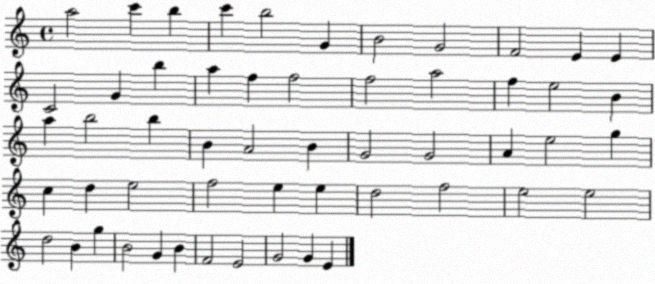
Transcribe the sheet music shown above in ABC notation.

X:1
T:
M:C
L:1/8
K:C
a4 c'2 b2 | c'2 b4 G2 | B4 G4 | F4 E2 E2 |
C4 G2 b2 | a2 f2 f4 | f4 a4 | f2 e4 B2 |
a2 b4 b2 | B2 A4 B2 | G4 G4 | A2 e4 g2 |
c2 d2 e4 | f4 e2 e2 | d4 f4 | e4 e4 |
d4 B2 g2 | B4 G2 B2 | F4 E4 | G4 G2 E2 |]